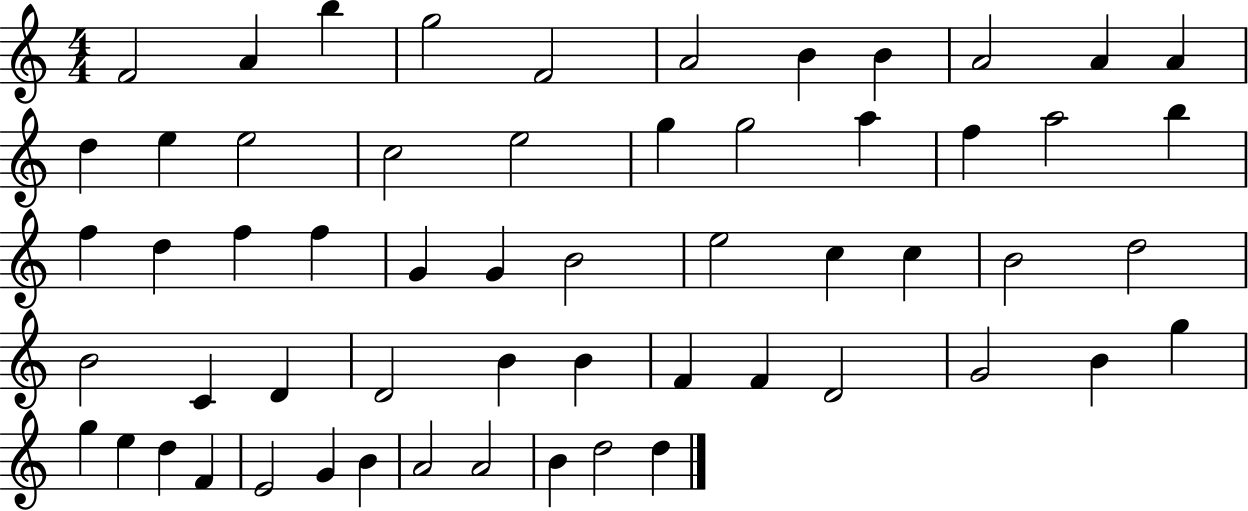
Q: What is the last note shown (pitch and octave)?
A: D5